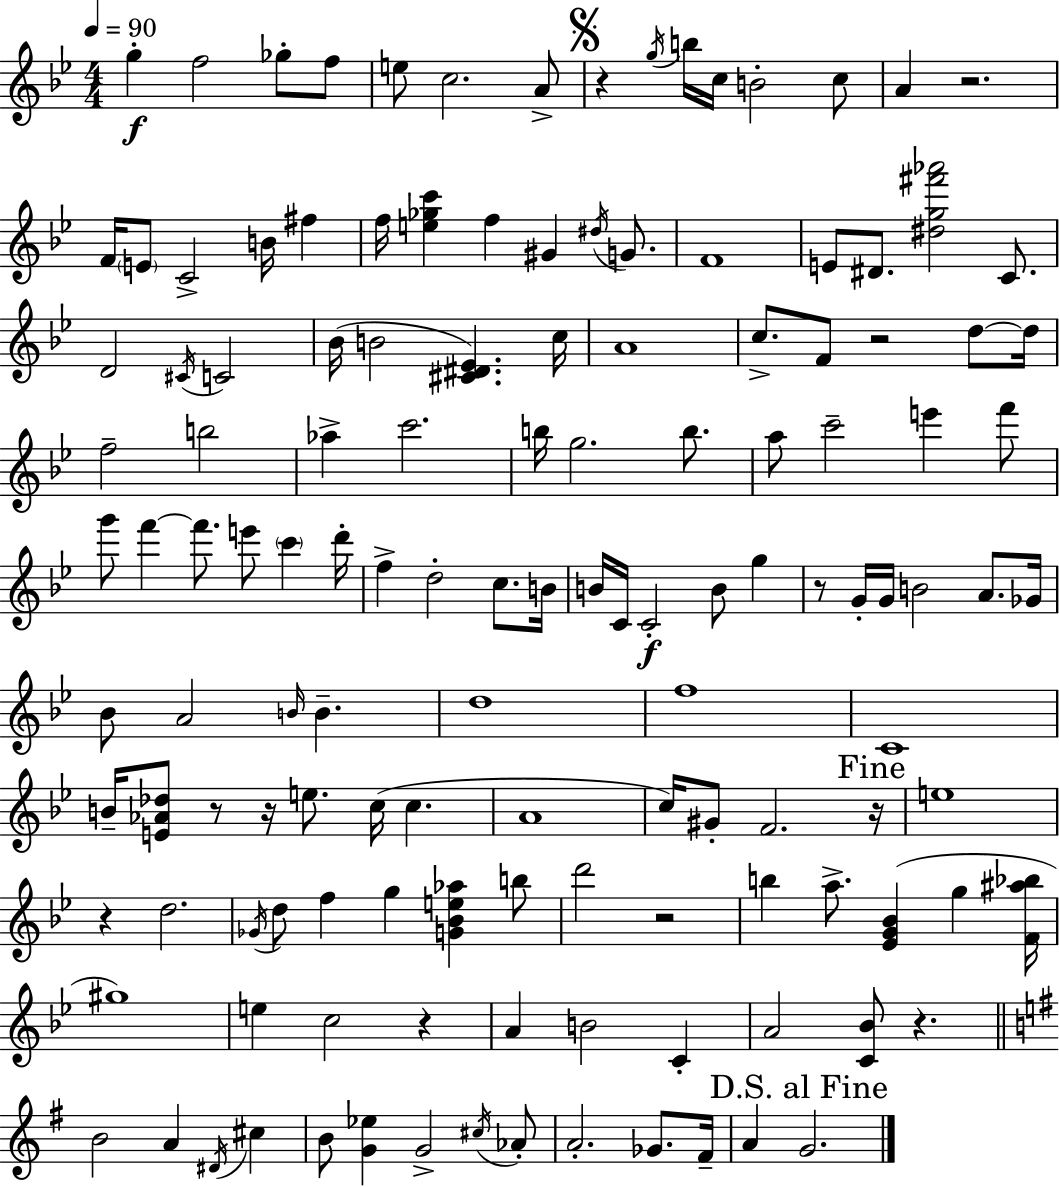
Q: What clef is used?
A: treble